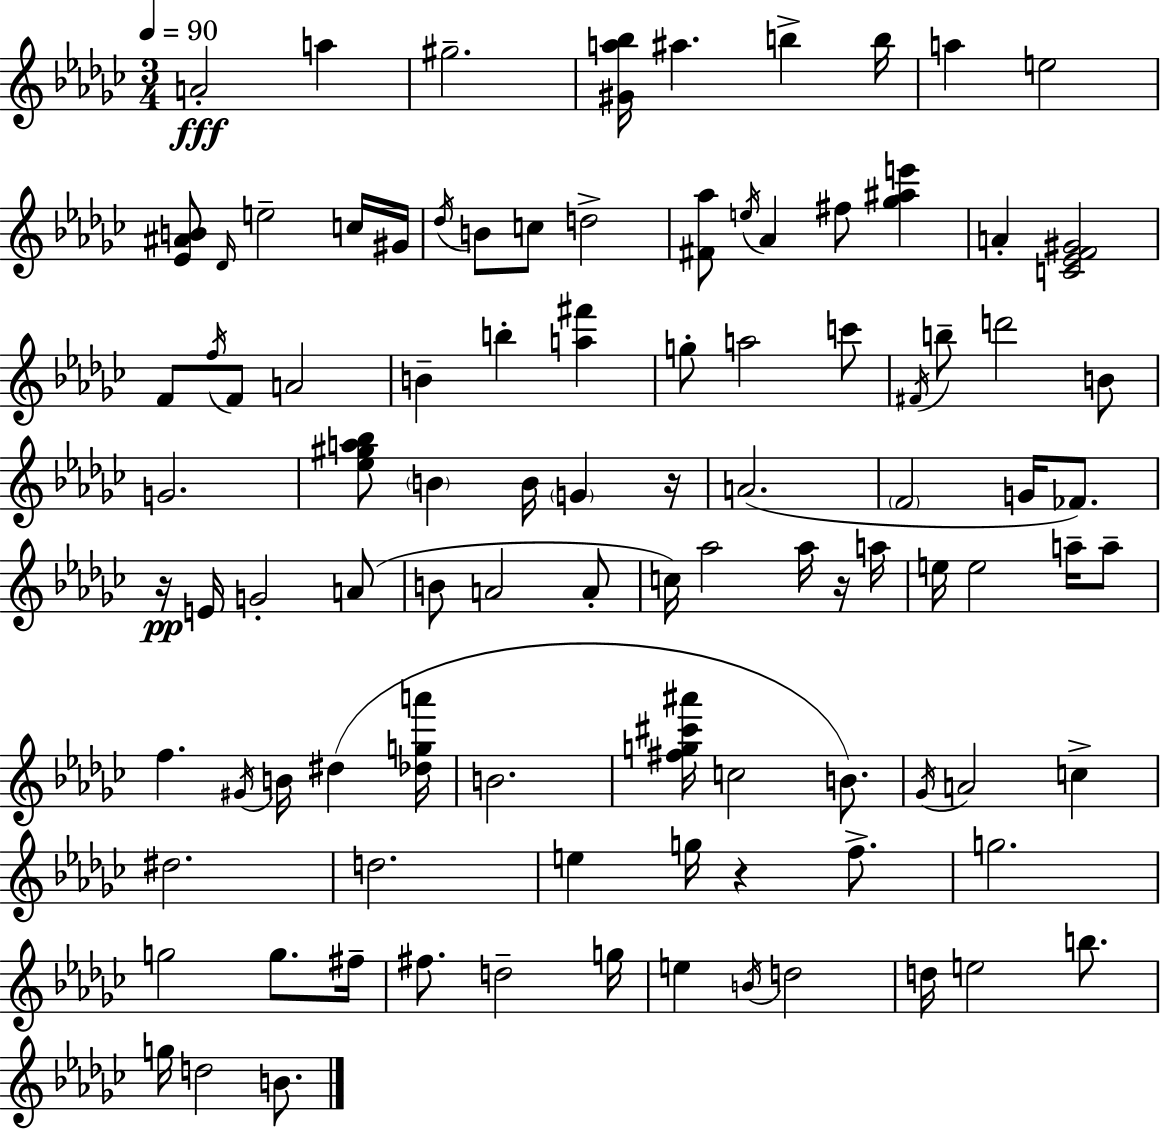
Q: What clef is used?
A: treble